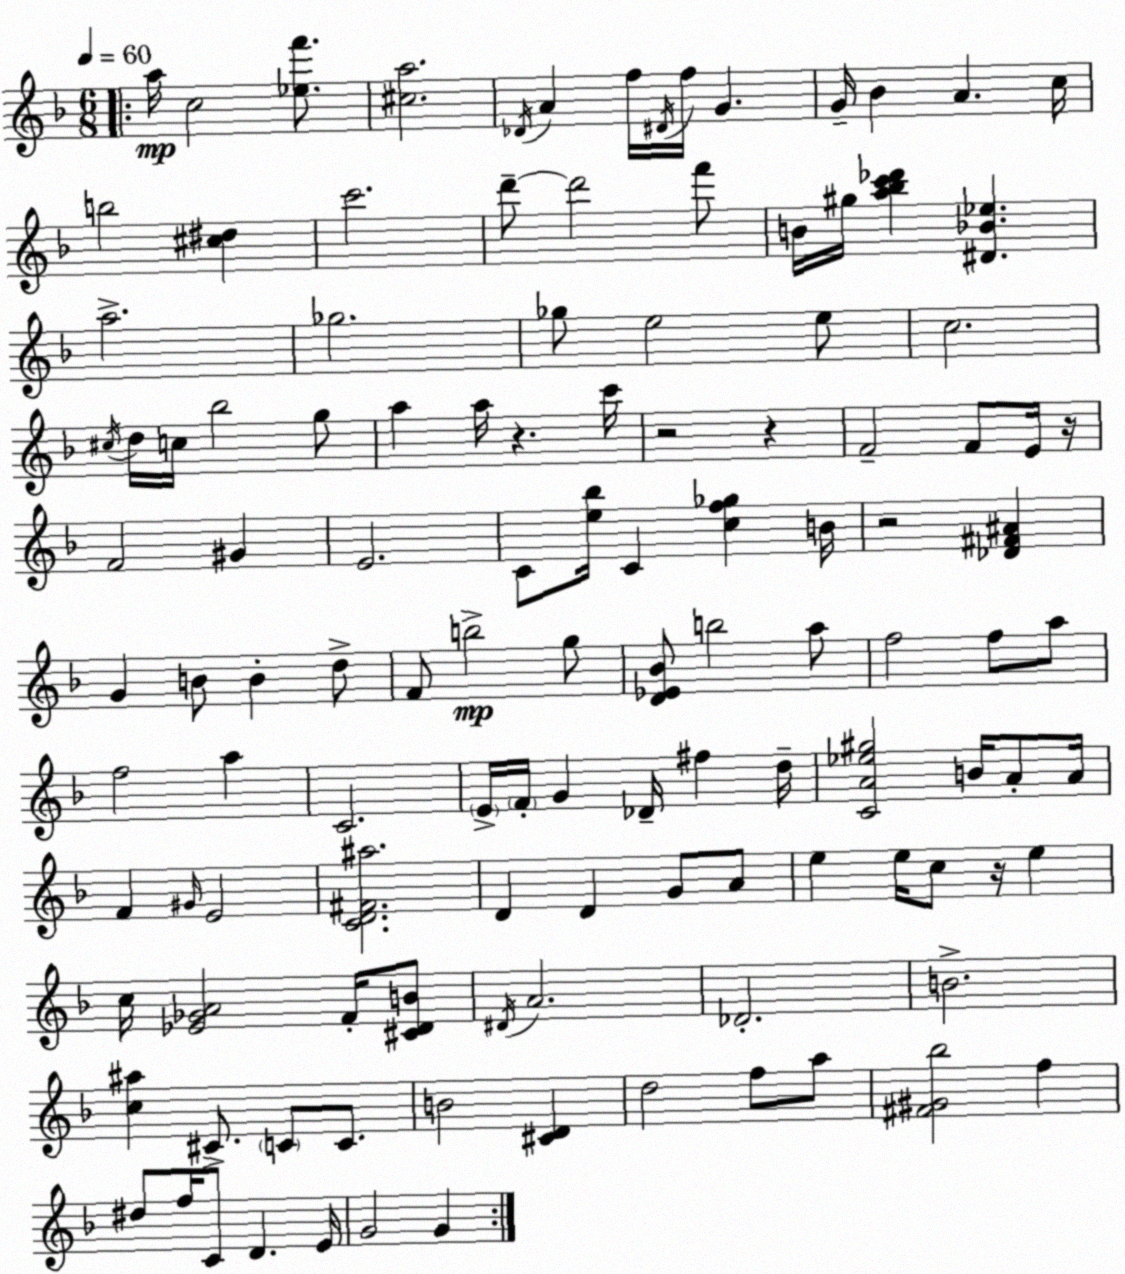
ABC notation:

X:1
T:
M:6/8
L:1/8
Q:1/4=60
K:Dm
|: !mp!a/2 c4 [_ef']3/2 | [^ca]6 | {/_D/2} A2 f/2 {/^D/2} f/2 G3 | !tenuto!G/2 B2 A3 c/2 |
=b4 [^c^d]2 | c'6 | !tenuto!d'- d'4 f' | =B/2 ^g/2 [a_bc'_d']2 [^D_B_e]3 |
!accent!a6 | _g6 | _g e4 e | c6 |
{/^c/2} d/2 =c/2 b4 g | a2 a/2 z3 c'/2 | z4 z2 | !tenuto!F4 F E/2 z/2 |
F4 ^G2 | E6 | C [eb]/2 C2 [cf_g]2 =B/2 | z4 [_D^F^A]2 |
G2 =B .=B2 !accent!d | F !mp!!accent!=b4 g | [D_EB] =b4 a | f4 f a |
f4 a2 | C6 | !accent!E/2 .F/2 G2 !tenuto!_D/2 ^f2 !tenuto!=d/2 | [CA_e^g]4 =B/2 .A A/2 |
F2 {^G/2} E4 | [CD^F^a]6 | D2 D2 G A | e2 e/2 c z/2 e2 |
c/2 [_E_GA]4 .F/2 [^CD=B] | {/^D/2} A6 | ._D6 | !accent!=B6 |
[c^a]2 !accent!^C3/2 =C =C3/2 | =B4 [^CD]2 | d4 f a | [^F^Gb]4 =f2 |
^d f/2 C =D3 E/2 | G4 G2 :|